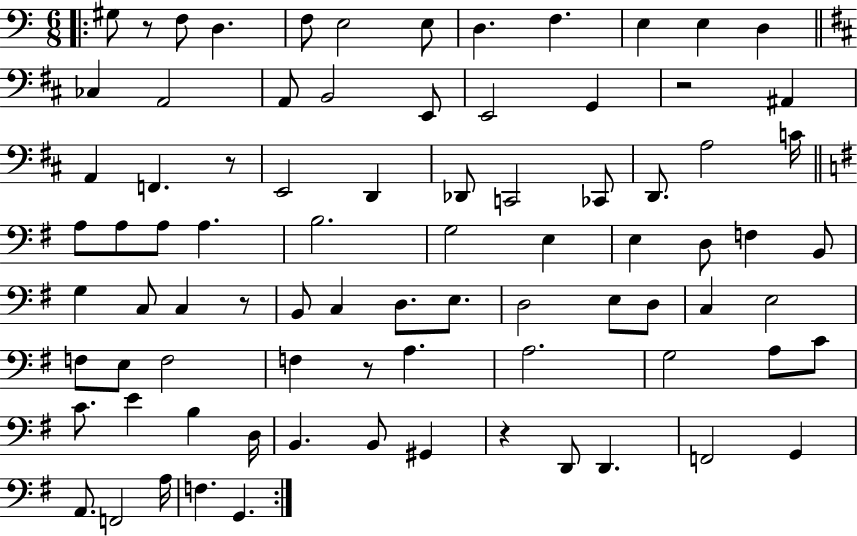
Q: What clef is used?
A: bass